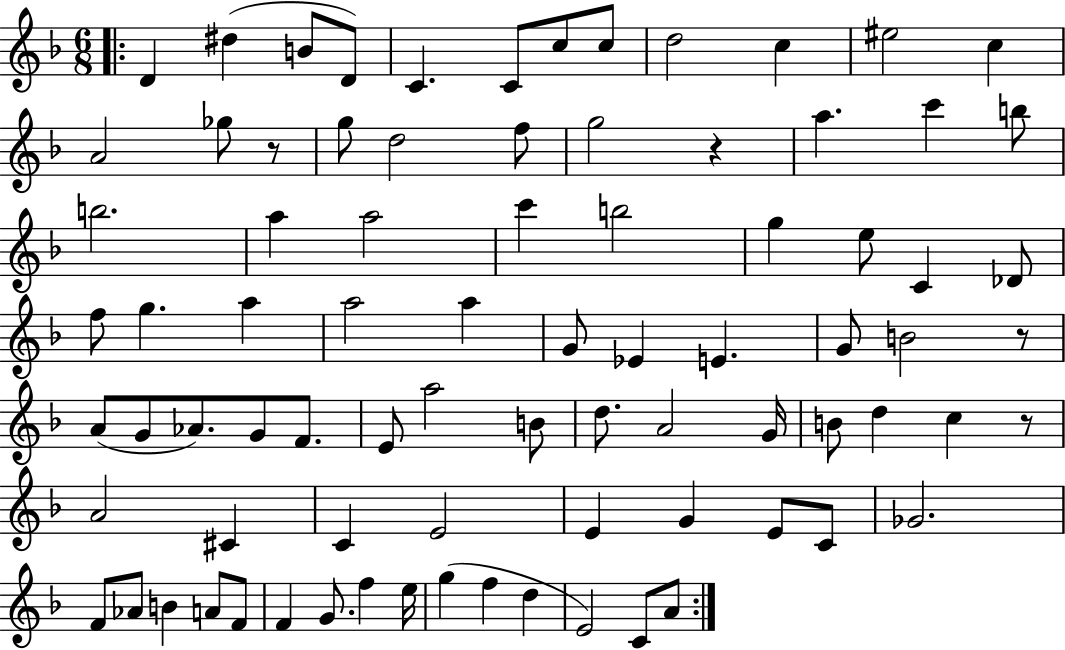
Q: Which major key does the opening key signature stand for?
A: F major